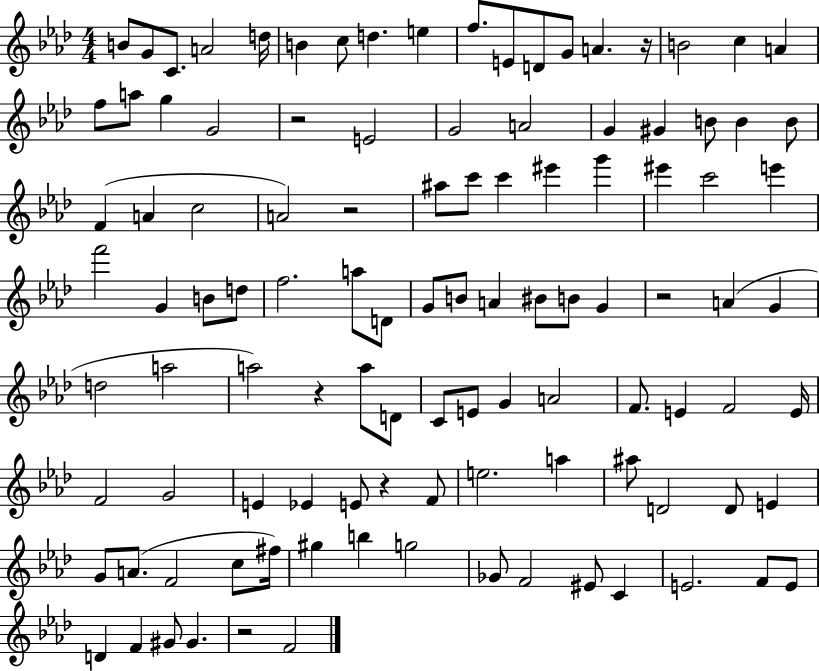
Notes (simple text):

B4/e G4/e C4/e. A4/h D5/s B4/q C5/e D5/q. E5/q F5/e. E4/e D4/e G4/e A4/q. R/s B4/h C5/q A4/q F5/e A5/e G5/q G4/h R/h E4/h G4/h A4/h G4/q G#4/q B4/e B4/q B4/e F4/q A4/q C5/h A4/h R/h A#5/e C6/e C6/q E#6/q G6/q E#6/q C6/h E6/q F6/h G4/q B4/e D5/e F5/h. A5/e D4/e G4/e B4/e A4/q B#4/e B4/e G4/q R/h A4/q G4/q D5/h A5/h A5/h R/q A5/e D4/e C4/e E4/e G4/q A4/h F4/e. E4/q F4/h E4/s F4/h G4/h E4/q Eb4/q E4/e R/q F4/e E5/h. A5/q A#5/e D4/h D4/e E4/q G4/e A4/e. F4/h C5/e F#5/s G#5/q B5/q G5/h Gb4/e F4/h E#4/e C4/q E4/h. F4/e E4/e D4/q F4/q G#4/e G#4/q. R/h F4/h